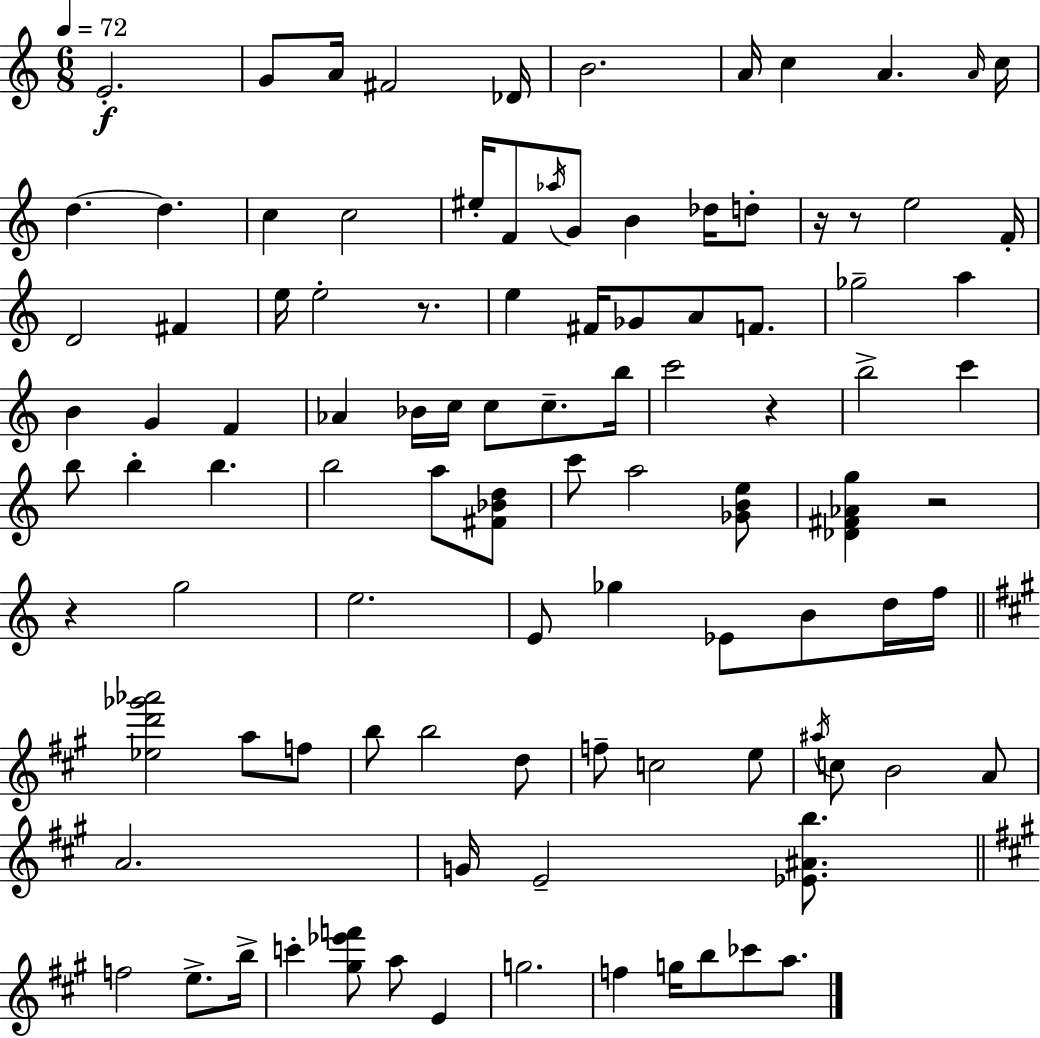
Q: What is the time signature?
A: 6/8